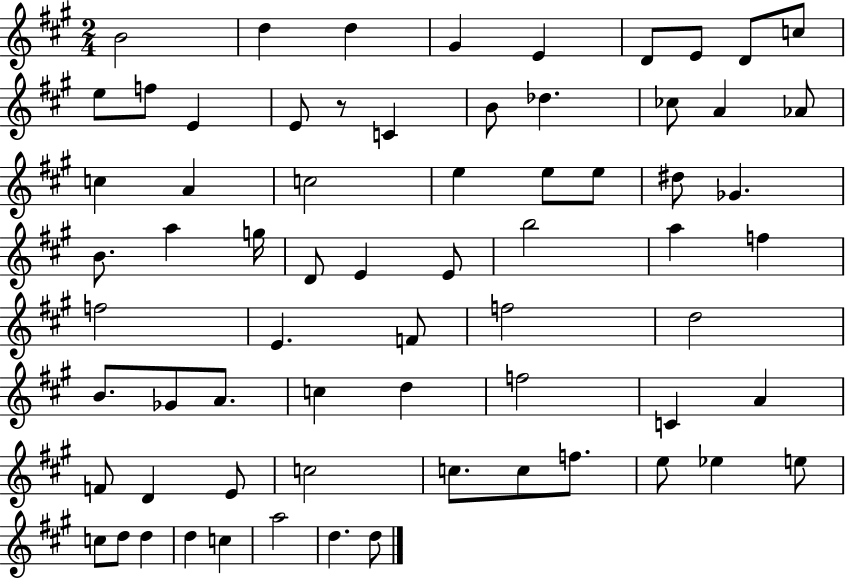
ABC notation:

X:1
T:
M:2/4
L:1/8
K:A
B4 | d2 d2 | G2 E2 | D E D =c |
e =f E2 | E z =C2 | B _d3 | _c A2 _A |
=c2 A2 | =c4 | e2 e e | ^d _G3 |
B3/2 a2 =g/2 | D E2 E | b4 | a2 =f2 |
=f4 | E3 =F | =f4 | d4 |
B3/2 _G A3/2 | =c2 d2 | =f4 | =C2 A2 |
=F D2 E | =c4 | =c3/2 =c =f3/2 | e _e2 =e |
=c d d2 | d2 =c2 | a4 | d3 d |]